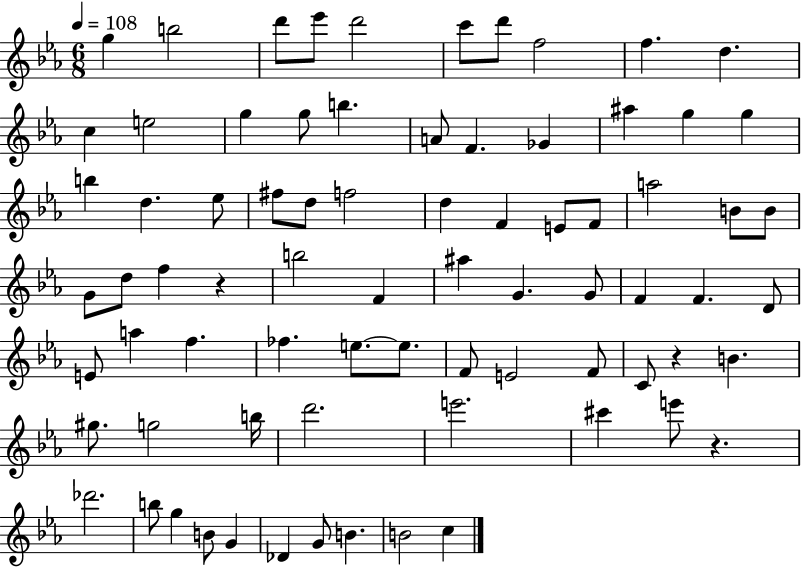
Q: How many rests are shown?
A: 3